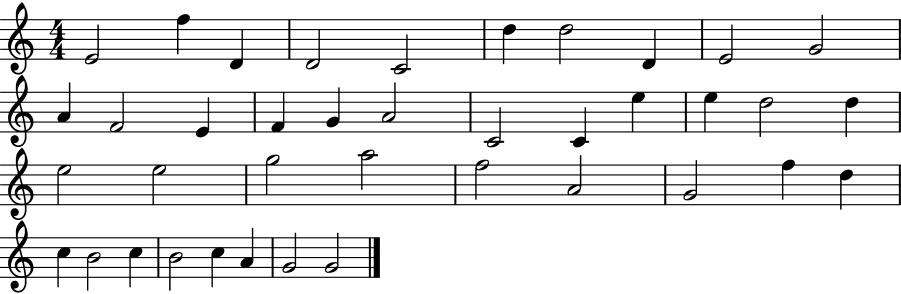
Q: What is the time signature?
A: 4/4